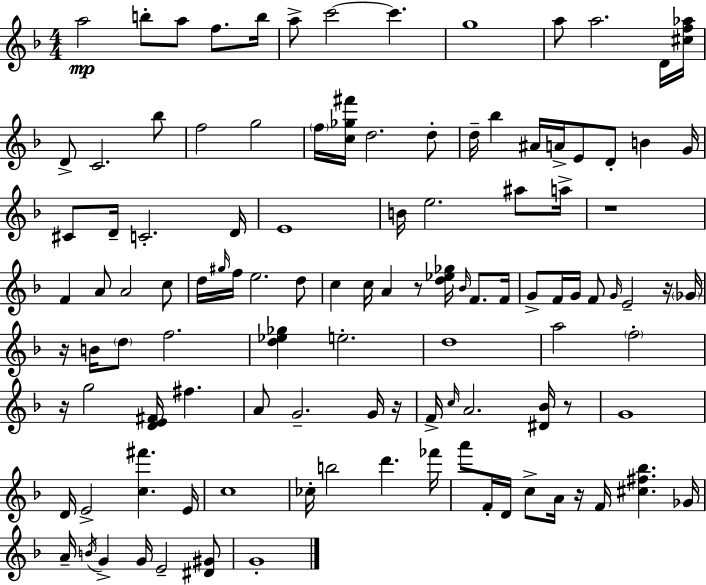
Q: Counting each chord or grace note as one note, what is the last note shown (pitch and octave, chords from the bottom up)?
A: G4